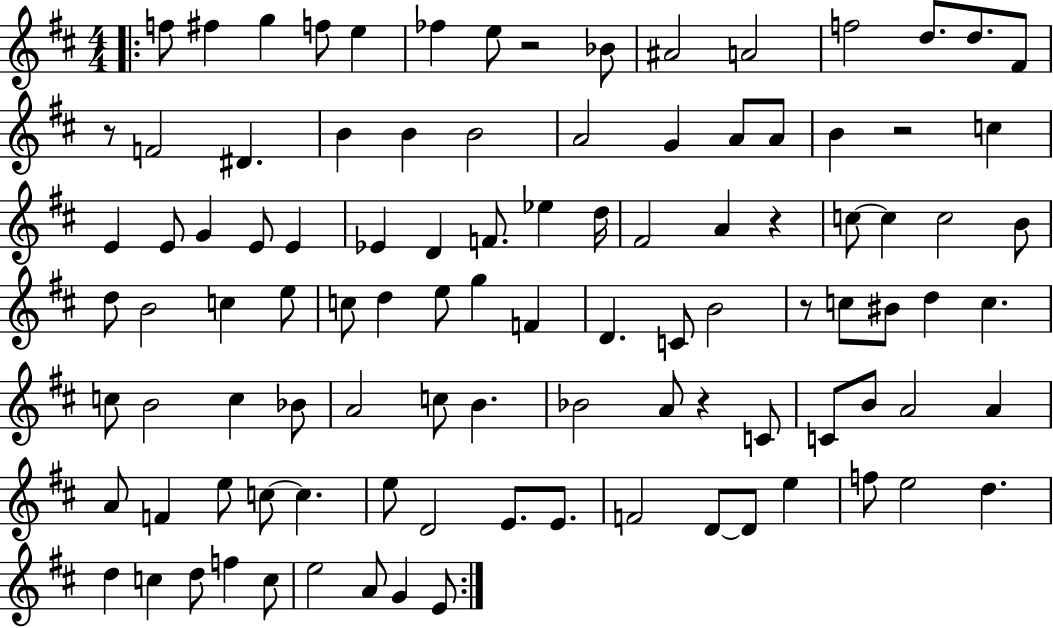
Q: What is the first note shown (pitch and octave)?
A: F5